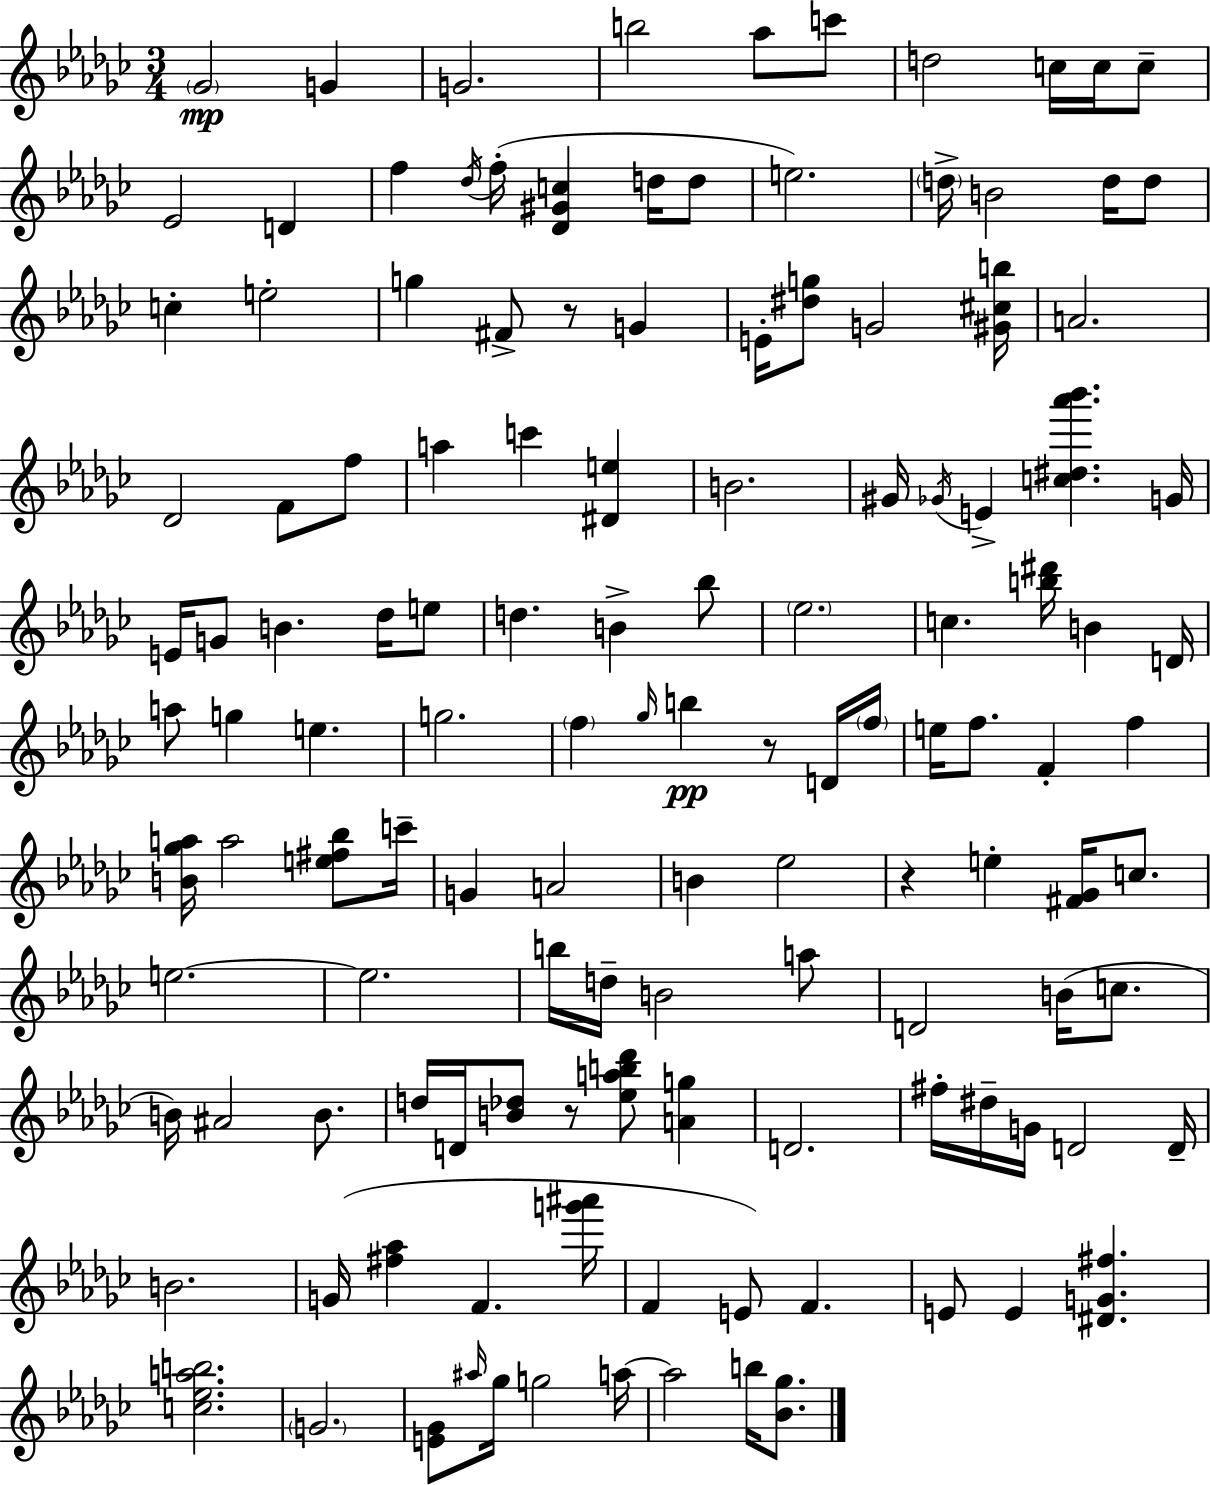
{
  \clef treble
  \numericTimeSignature
  \time 3/4
  \key ees \minor
  \parenthesize ges'2\mp g'4 | g'2. | b''2 aes''8 c'''8 | d''2 c''16 c''16 c''8-- | \break ees'2 d'4 | f''4 \acciaccatura { des''16 }( f''16-. <des' gis' c''>4 d''16 d''8 | e''2.) | \parenthesize d''16-> b'2 d''16 d''8 | \break c''4-. e''2-. | g''4 fis'8-> r8 g'4 | e'16-. <dis'' g''>8 g'2 <gis' cis'' b''>16 | a'2. | \break des'2 f'8 f''8 | a''4 c'''4 <dis' e''>4 | b'2. | gis'16 \acciaccatura { ges'16 } e'4-> <c'' dis'' aes''' bes'''>4. g'16 | \break e'16 g'8 b'4. des''16 e''8 | d''4. b'4-> bes''8 | \parenthesize ees''2. | c''4. <b'' dis'''>16 b'4 d'16 | \break a''8 g''4 e''4. | g''2. | \parenthesize f''4 \grace { ges''16 } b''4\pp r8 d'16 \parenthesize f''16 | e''16 f''8. f'4-. f''4 | \break <b' ges'' a''>16 a''2 <e'' fis'' bes''>8 c'''16-- | g'4 a'2 | b'4 ees''2 | r4 e''4-. <fis' ges'>16 c''8. | \break e''2.~ | e''2. | b''16 d''16-- b'2 a''8 | d'2 b'16( c''8. | \break b'16) ais'2 b'8. | d''16 d'16 <b' des''>8 r8 <ees'' a'' b'' des'''>8 <a' g''>4 | d'2. | fis''16-. dis''16-- g'16 d'2 d'16-- | \break b'2. | g'16( <fis'' aes''>4 f'4. <g''' ais'''>16 | f'4 e'8) f'4. | e'8 e'4 <dis' g' fis''>4. | \break <c'' ees'' a'' b''>2. | \parenthesize g'2. | <e' ges'>8 \grace { ais''16 } ges''16 g''2 a''16~ | a''2 b''16 <bes' ges''>8. | \break \bar "|."
}